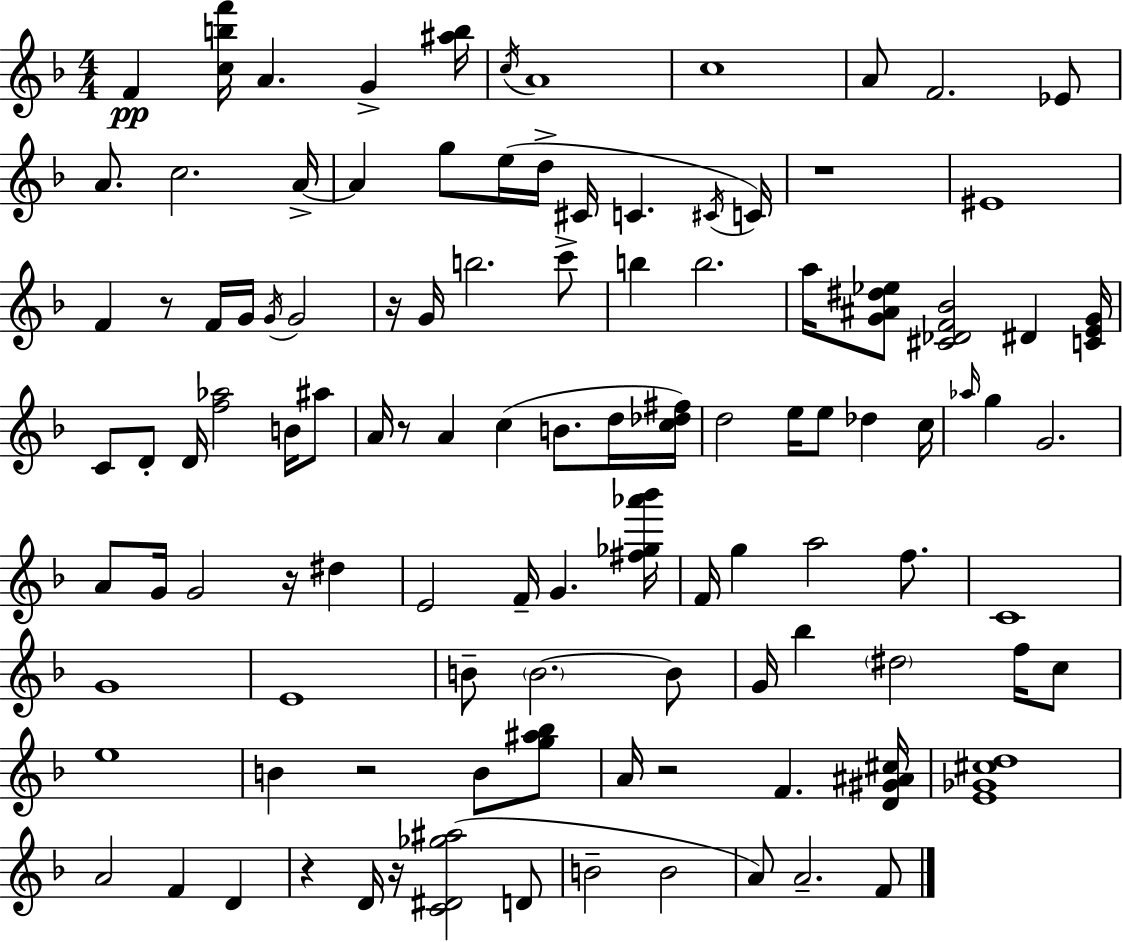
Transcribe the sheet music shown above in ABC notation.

X:1
T:
M:4/4
L:1/8
K:F
!pp!F2 [c=bf']/2 A3 !accent!G2 [^a=b]/2 | {/c/2} A8 | c8 | A F6 _E |
A3/2 c6 !accent!A/2- | A2 g (e/2 !accent!d/2 ^C/2 =C3 {/^C/2} =C/2) | z8 | ^E8 |
F2 z F/2 G/2 {/G/2} G4 | z/2 G/2 =b6 !accent!c' | =b2 =b6 | a/2 [G^A^d_e] [^C_DFB]4 ^D2 [=C=EG]/2 |
C .D D/2 [f_a]4 =B/2 ^a | A/2 z A2 (c2 =B3/2 d/2 [c_d^f]/2) | d4 e/2 e _d2 c/2 | {_a/2} g2 G6 |
A G/2 G4 z/2 ^d2 | E4 !tenuto!F/2 G3 [^f_g_a'b']/2 | F/2 g2 a4 f3/2 | C8 |
G8 | E8 | !tenuto!=B =B6- =B | G/2 b2 ^d4 f/2 c |
e8 | =B2 z4 =B [g^a_b] | A/2 z4 F3 [D^G^A^c]/2 | [E_G^cd]8 |
A4 F2 D2 | z2 D/2 z/2 ([C^D_g^a]4 =D | !tenuto!=B4 =B4 | A) !tenuto!A6 F |]